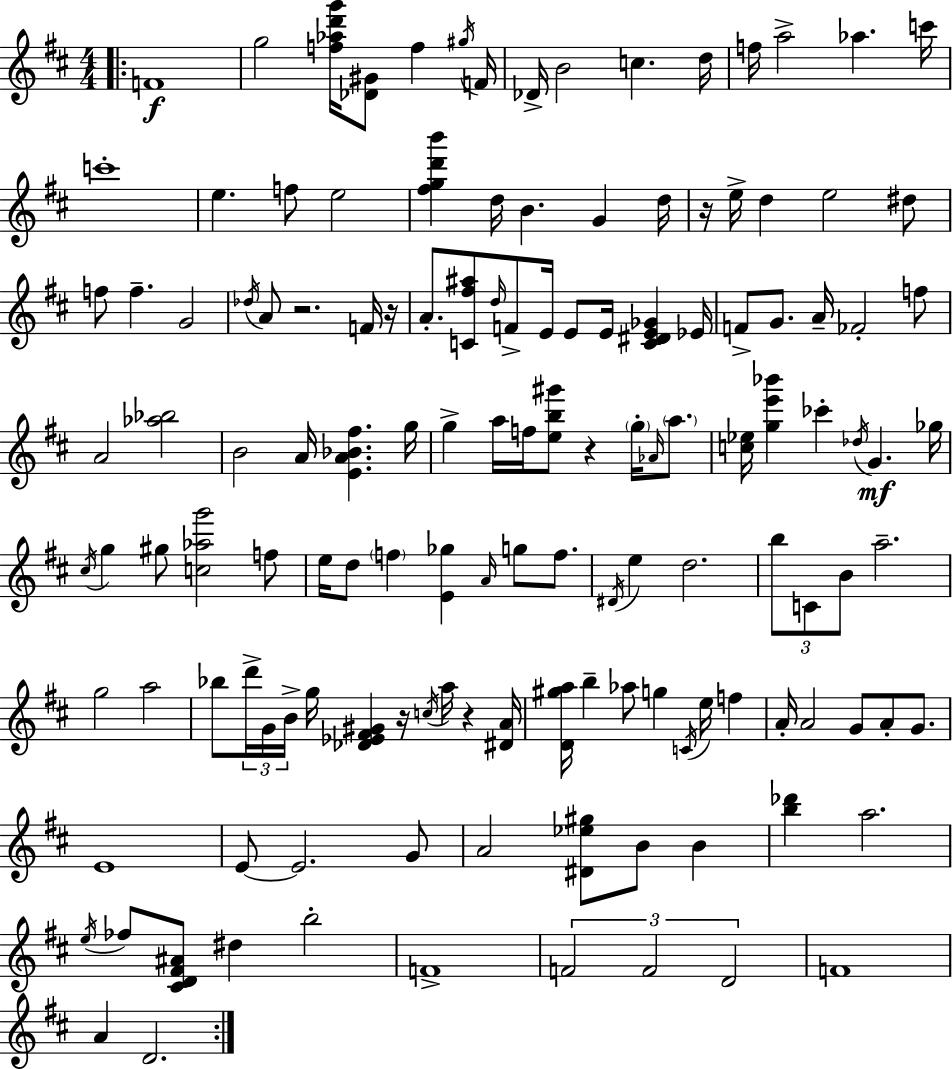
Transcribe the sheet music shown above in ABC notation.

X:1
T:
M:4/4
L:1/8
K:D
|: !f!=F8 | g4 [=f_ad'g']/2 [_D^G] =f2 {/^g/2} =F/2 | !accent!_D/2 B4 =c3 =d/2 | =f/2 !accent!a4 _a3 =c'/2 |
.=c'8 | e3 =f e4 | [fgd'b']2 d/2 B3 G2 d/2 | z/2 !accent!e/2 d2 e4 ^d |
=f !tenuto!=f3 G4 | {/_d/2} A z6 =F/2 z/2 | .A3/2 [=Cf^a] {d/2} !accent!=F E/2 E E/2 [=C^DE_G]2 _E/2 | !accent!=F G3/2 !tenuto!A/2 ._F4 =f |
A4 [_a_b]4 | B4 A/2 [EA_Bf]3 g/2 | !accent!g2 a/2 =f/2 [eb^g'] z2 .=g/2 {_A/2} =a3/2 | [=c_e]/2 [g=e'_b']2 ._c'2 {/_d/2} !mf!G3 _g/2 |
{/c/2} g2 ^g [=c_a=g']4 =f | e/2 d =f2 [E_g]2 {A/2} =g =f3/2 | {/^D/2} e2 =d6 | (3b =C B !tenuto!a6 |
g4 a4 | _b (3!accent!d'/2 G/2 !accent!=B/2 g/2 [_D_EF^G]2 z/2 {/=c/2} a/2 z2 [^DA]/2 | [D^ga]/2 !tenuto!b2 _a =g2 {/=C/2} e/2 =f2 | .A/2 A4 G .A G3/2 |
E8 | E- E6 G | A4 [^D_e^g] B B2 | [b_d']2 a6 |
{/e/2} _f [CD^F^A] ^d2 .b4 | !accent!=F8 | (3=F4 =F4 D4 | =F8 |
A2 D6 :|